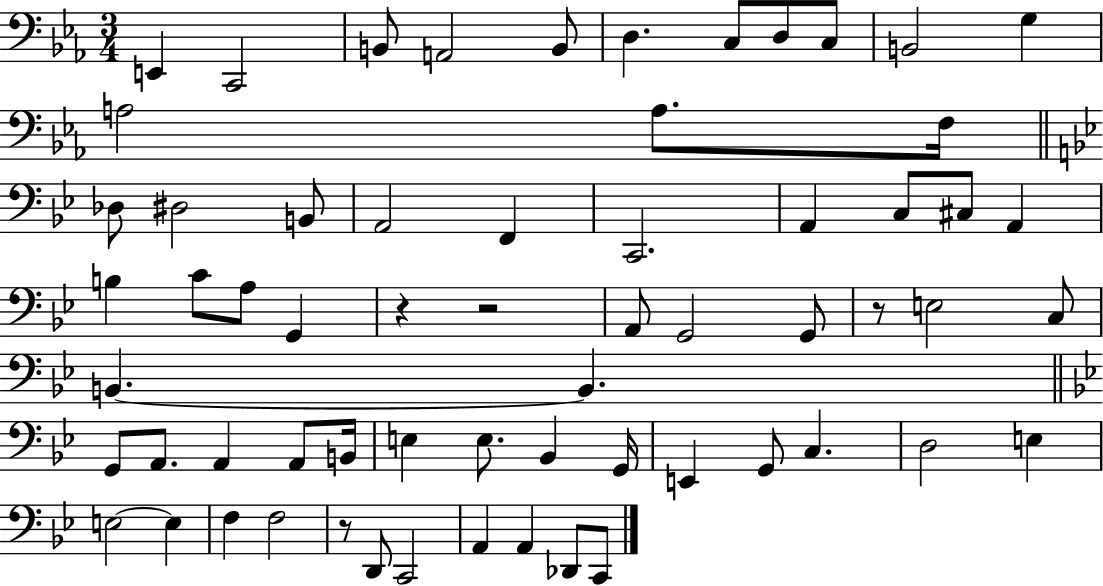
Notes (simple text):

E2/q C2/h B2/e A2/h B2/e D3/q. C3/e D3/e C3/e B2/h G3/q A3/h A3/e. F3/s Db3/e D#3/h B2/e A2/h F2/q C2/h. A2/q C3/e C#3/e A2/q B3/q C4/e A3/e G2/q R/q R/h A2/e G2/h G2/e R/e E3/h C3/e B2/q. B2/q. G2/e A2/e. A2/q A2/e B2/s E3/q E3/e. Bb2/q G2/s E2/q G2/e C3/q. D3/h E3/q E3/h E3/q F3/q F3/h R/e D2/e C2/h A2/q A2/q Db2/e C2/e